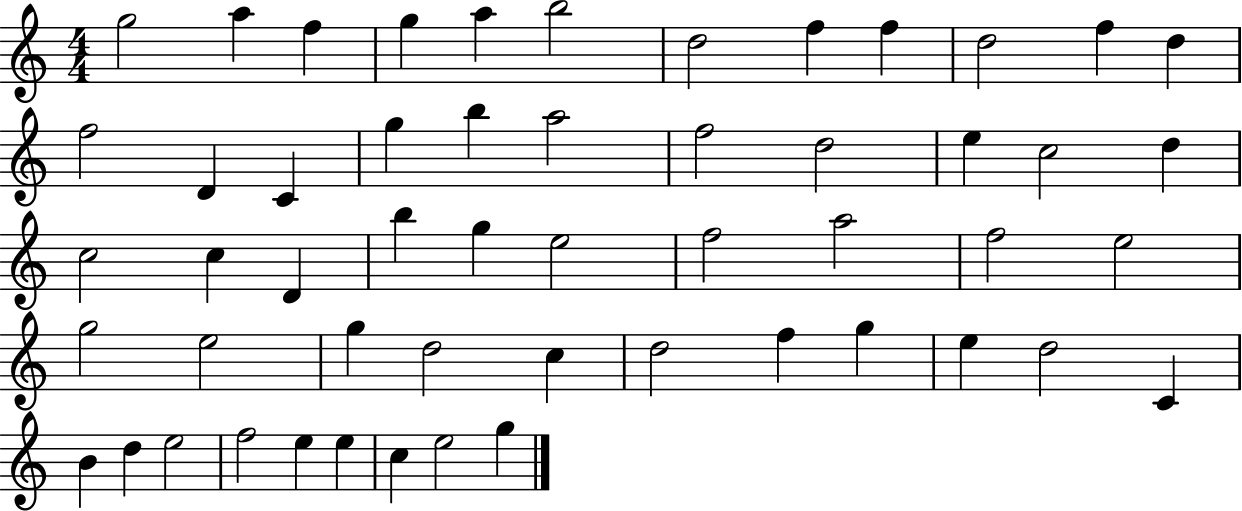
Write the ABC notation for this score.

X:1
T:
M:4/4
L:1/8
K:C
g4 a2 f2 | g2 a2 b4 | d4 f2 f2 | d4 f2 d2 |
f4 D2 C2 | g2 b2 a4 | f4 d4 | e2 c4 d2 |
c4 c2 D2 | b2 g2 e4 | f4 a4 | f4 e4 |
g4 e4 | g2 d4 c2 | d4 f2 g2 | e2 d4 C2 |
B2 d2 e4 | f4 e2 e2 | c2 e4 g2 |]